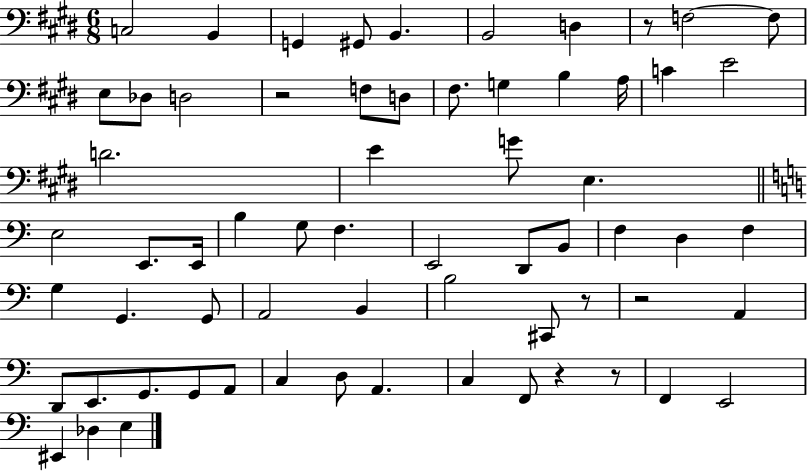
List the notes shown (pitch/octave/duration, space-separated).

C3/h B2/q G2/q G#2/e B2/q. B2/h D3/q R/e F3/h F3/e E3/e Db3/e D3/h R/h F3/e D3/e F#3/e. G3/q B3/q A3/s C4/q E4/h D4/h. E4/q G4/e E3/q. E3/h E2/e. E2/s B3/q G3/e F3/q. E2/h D2/e B2/e F3/q D3/q F3/q G3/q G2/q. G2/e A2/h B2/q B3/h C#2/e R/e R/h A2/q D2/e E2/e. G2/e. G2/e A2/e C3/q D3/e A2/q. C3/q F2/e R/q R/e F2/q E2/h E#2/q Db3/q E3/q